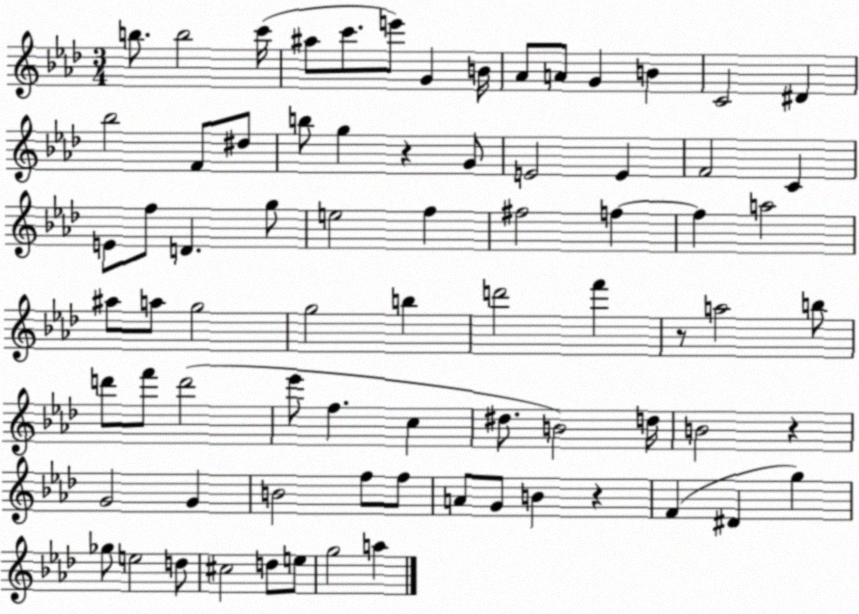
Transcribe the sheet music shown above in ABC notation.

X:1
T:
M:3/4
L:1/8
K:Ab
=b3/2 =b4 (c'/2 | ^a c'3/2 =e') G2 =B/2 | A =A G2 =B2 | C4 ^D2 |
b4 F ^d | =b g2 z2 G | =E4 =E2 | F4 C2 |
=E f =D3 g | =e4 f2 | ^f4 =f2- | f2 =a4 |
^a =a g4 | g4 =b2 | =d'4 f'2 | z =a4 =b |
=d' f' (=d'4 | e' f3 c2 | ^d3/2 =B4) =d/2 | =B4 z2 |
G4 G2 | =B4 f f | =A G =B2 z2 | (F2 ^D2 g2) |
_g =e4 =d | ^c4 =d =e | g4 =a2 |]